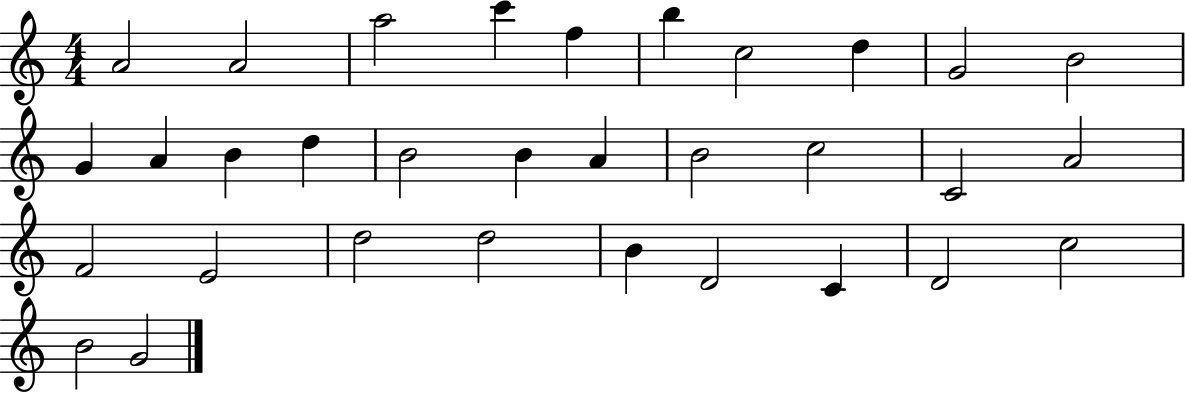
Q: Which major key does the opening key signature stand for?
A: C major